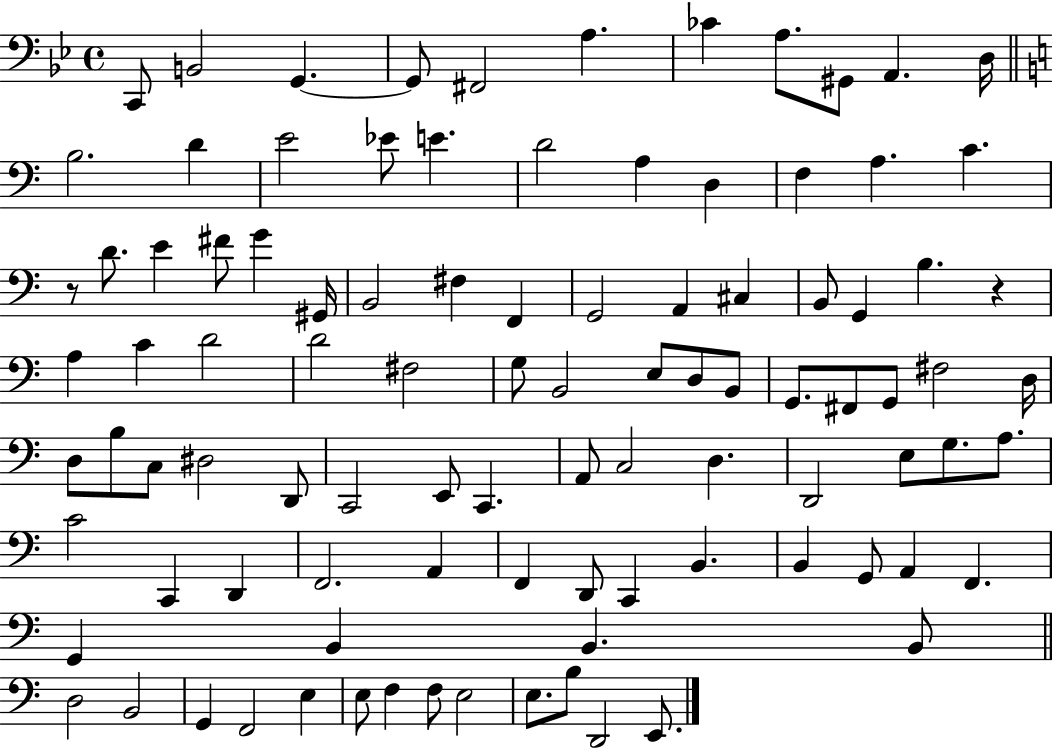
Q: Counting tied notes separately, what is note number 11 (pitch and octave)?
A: D3